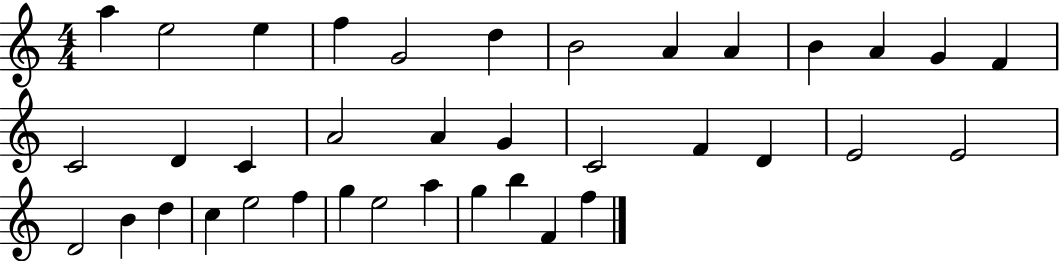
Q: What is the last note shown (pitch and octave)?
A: F5